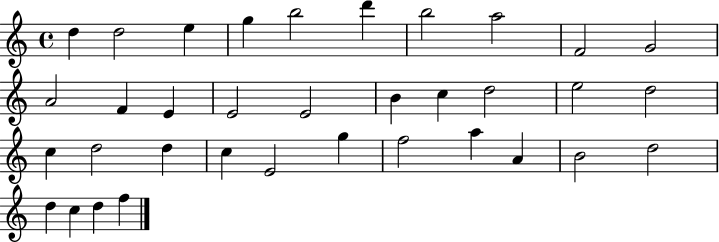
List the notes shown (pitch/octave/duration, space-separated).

D5/q D5/h E5/q G5/q B5/h D6/q B5/h A5/h F4/h G4/h A4/h F4/q E4/q E4/h E4/h B4/q C5/q D5/h E5/h D5/h C5/q D5/h D5/q C5/q E4/h G5/q F5/h A5/q A4/q B4/h D5/h D5/q C5/q D5/q F5/q